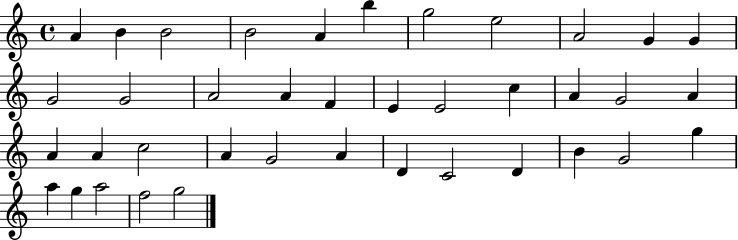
X:1
T:
M:C
L:1/8
K:C
A2 B2 B4 | B4 A2 b2 | g4 e4 | A4 G2 G2 |
G4 G4 | A4 A2 F2 | E2 E4 c2 | A2 G4 A2 |
A2 A2 c4 | A2 G4 A2 | D2 C4 D2 | B2 G4 g2 |
a2 g2 a4 | f4 g4 |]